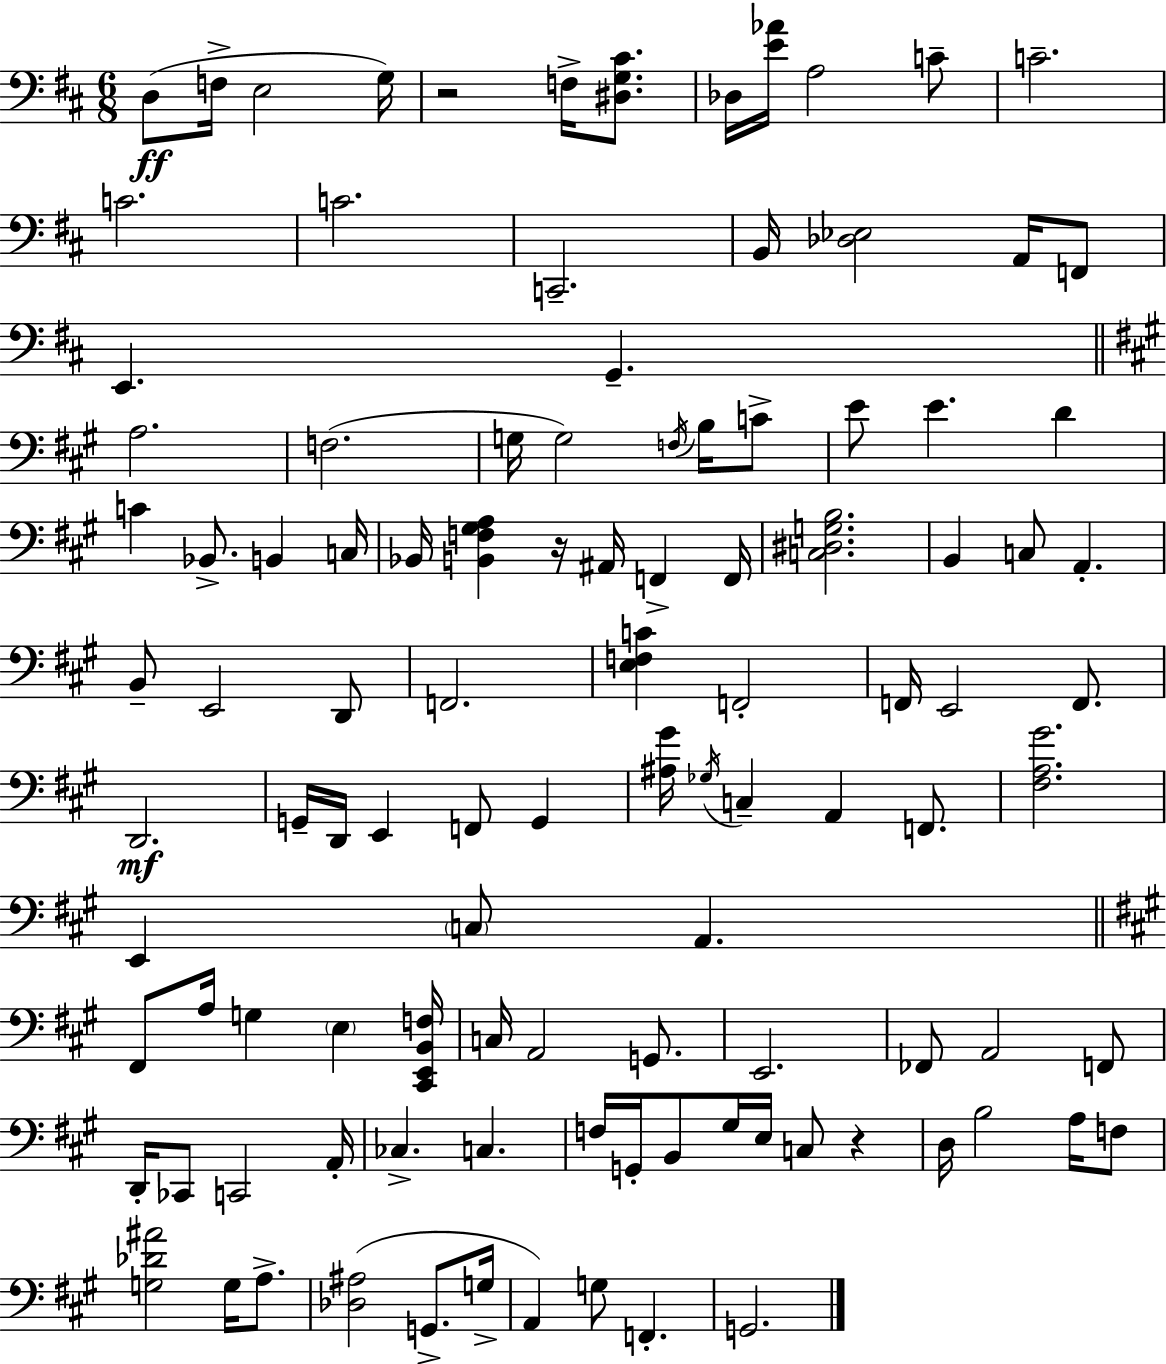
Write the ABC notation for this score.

X:1
T:
M:6/8
L:1/8
K:D clef=bass
(!ff!D, !accent!=F,/2 E,4 G,/2) | z4 !accent!=F,/2 [^D,G,C]3/2 | _D,/2 [E_A]/2 =A,4 !tenuto!=C | !tenuto!=C6 |
=C6 | =C6 | !tenuto!=C,,6 | B,,/2 [_D,_E,]4 A,,/2 =F,, |
E,,3 !tenuto!G,,3 ||
K:A clef=bass
A,6 | (=F,6 | =G,/2 =G,4) {/=F,/2} B,/2 !accent!=C | E E3 D2 |
=C2 !accent!_B,,3/2 =B,,2 =C,/2 | _B,,/2 [=B,,=F,G,A,]2 z/2 ^A,,/2 !accent!=F,,2 =F,,/2 | [=C,^D,=G,B,]6 | B,,2 =C, .A,,3 |
!tenuto!B,, E,,4 D,, | =F,,6 | [E,=F,=C]2 .=F,,4 | =F,,/2 E,,4 =F,,3/2 |
!mf!D,,6 | !tenuto!=G,,/2 D,,/2 E,,2 =F,, =G,,2 | [^A,G]/2 {/_G,/2} !tenuto!=C,2 =A,,2 =F,,3/2 | [F,A,G]6 |
E,,2 =C, A,,3 ||
K:A clef=bass
F,, A,/2 =G,2 E,2 [C,,E,,B,,=F,]/2 | =C,/2 A,,4 =G,,3/2 | E,,6 | _F,, A,,4 =F,, |
.D,,/2 _C,, =C,,4 .A,,/2 | !accent!_C,3 =C,3 | =F,/2 .=G,,/2 B,, ^G,/2 E,/2 =C, z2 | D,/2 B,4 A,/2 =F, |
[=G,_D^A]4 =G,/2 !accent!=A,3/2 | ([_D,^A,]4 !accent!=G,,3/2 !accent!=G,/2 | A,,2) =G, .=F,,3 | =G,,6 |]